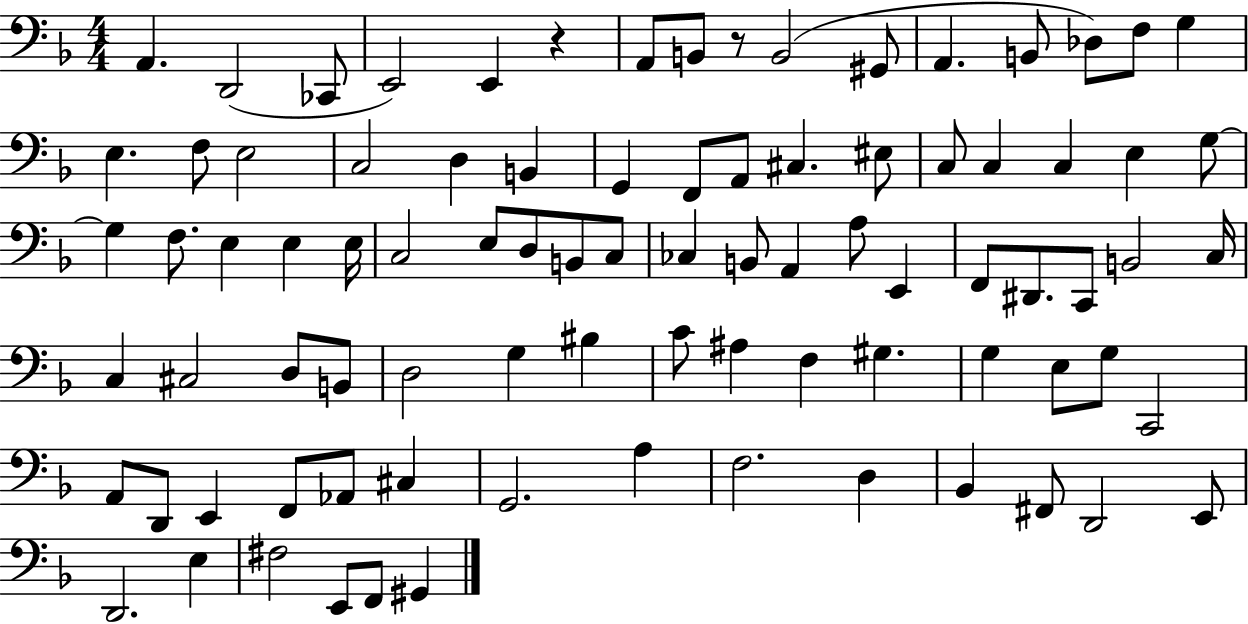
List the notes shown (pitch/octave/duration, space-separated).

A2/q. D2/h Cb2/e E2/h E2/q R/q A2/e B2/e R/e B2/h G#2/e A2/q. B2/e Db3/e F3/e G3/q E3/q. F3/e E3/h C3/h D3/q B2/q G2/q F2/e A2/e C#3/q. E#3/e C3/e C3/q C3/q E3/q G3/e G3/q F3/e. E3/q E3/q E3/s C3/h E3/e D3/e B2/e C3/e Cb3/q B2/e A2/q A3/e E2/q F2/e D#2/e. C2/e B2/h C3/s C3/q C#3/h D3/e B2/e D3/h G3/q B#3/q C4/e A#3/q F3/q G#3/q. G3/q E3/e G3/e C2/h A2/e D2/e E2/q F2/e Ab2/e C#3/q G2/h. A3/q F3/h. D3/q Bb2/q F#2/e D2/h E2/e D2/h. E3/q F#3/h E2/e F2/e G#2/q